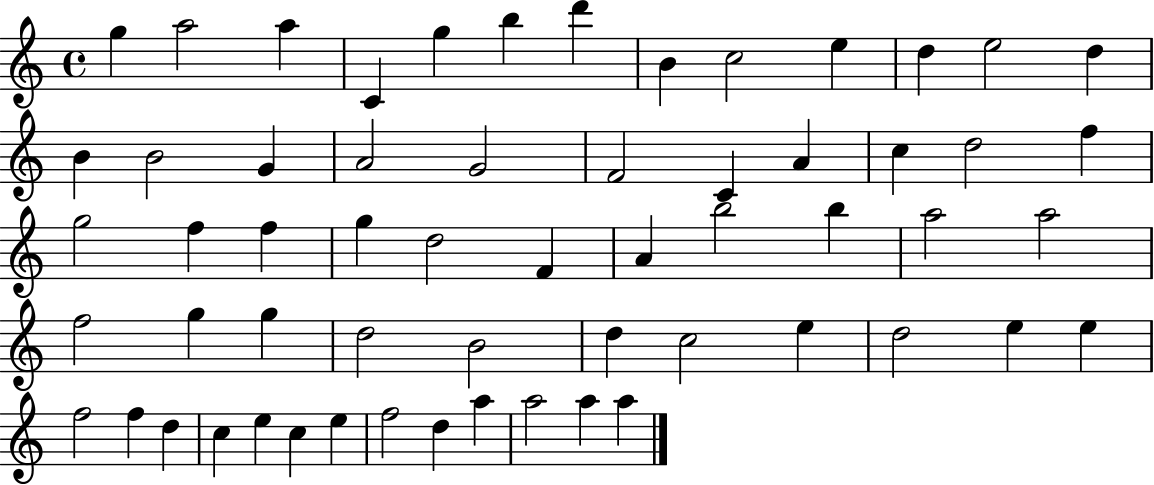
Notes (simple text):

G5/q A5/h A5/q C4/q G5/q B5/q D6/q B4/q C5/h E5/q D5/q E5/h D5/q B4/q B4/h G4/q A4/h G4/h F4/h C4/q A4/q C5/q D5/h F5/q G5/h F5/q F5/q G5/q D5/h F4/q A4/q B5/h B5/q A5/h A5/h F5/h G5/q G5/q D5/h B4/h D5/q C5/h E5/q D5/h E5/q E5/q F5/h F5/q D5/q C5/q E5/q C5/q E5/q F5/h D5/q A5/q A5/h A5/q A5/q